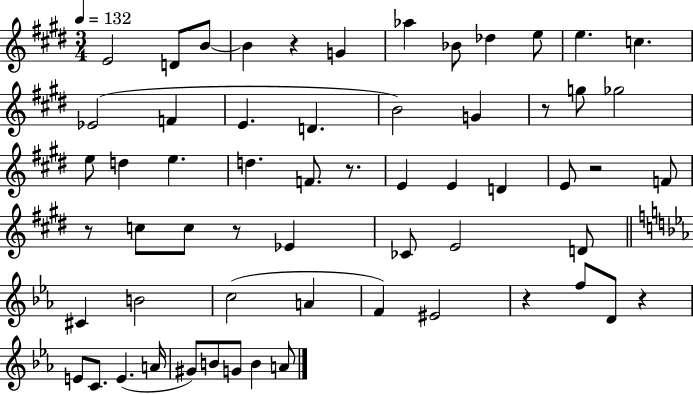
{
  \clef treble
  \numericTimeSignature
  \time 3/4
  \key e \major
  \tempo 4 = 132
  e'2 d'8 b'8~ | b'4 r4 g'4 | aes''4 bes'8 des''4 e''8 | e''4. c''4. | \break ees'2( f'4 | e'4. d'4. | b'2) g'4 | r8 g''8 ges''2 | \break e''8 d''4 e''4. | d''4. f'8. r8. | e'4 e'4 d'4 | e'8 r2 f'8 | \break r8 c''8 c''8 r8 ees'4 | ces'8 e'2 d'8 | \bar "||" \break \key ees \major cis'4 b'2 | c''2( a'4 | f'4) eis'2 | r4 f''8 d'8 r4 | \break e'8 c'8. e'4.( a'16 | gis'8) b'8 g'8 b'4 a'8 | \bar "|."
}